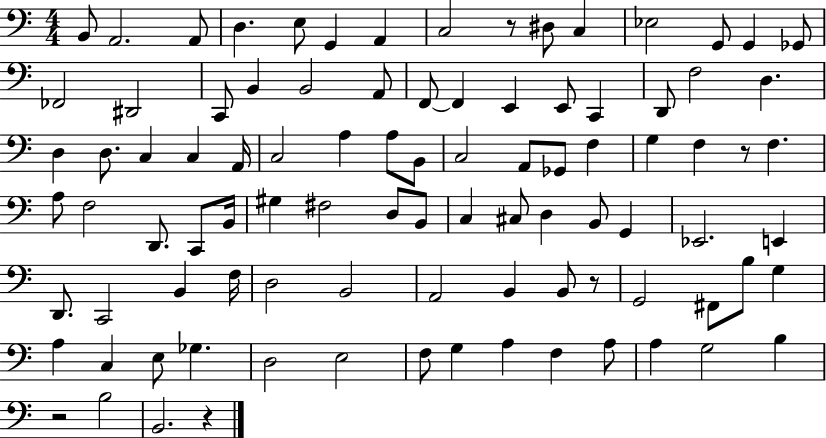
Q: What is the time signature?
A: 4/4